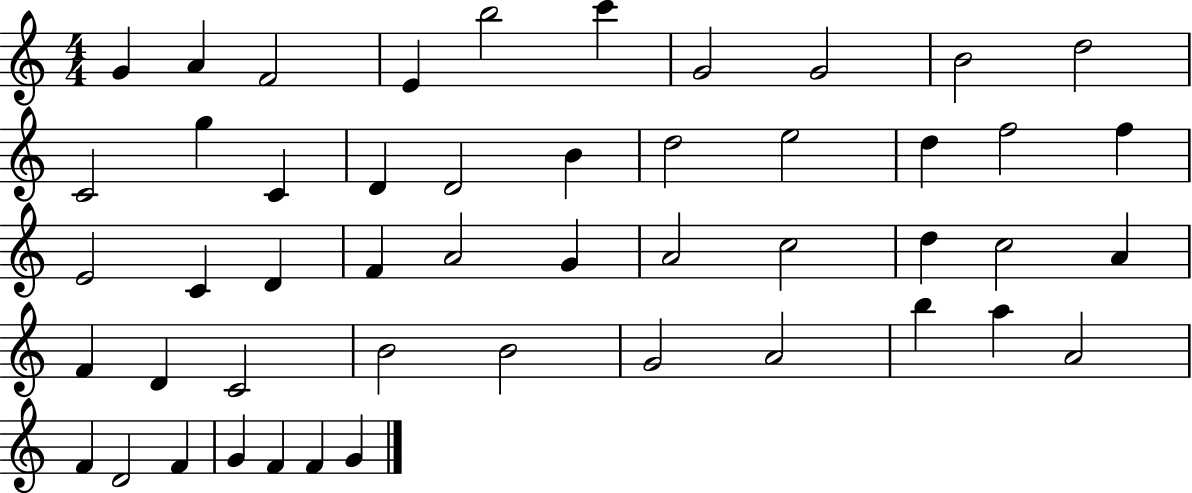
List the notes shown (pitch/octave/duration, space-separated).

G4/q A4/q F4/h E4/q B5/h C6/q G4/h G4/h B4/h D5/h C4/h G5/q C4/q D4/q D4/h B4/q D5/h E5/h D5/q F5/h F5/q E4/h C4/q D4/q F4/q A4/h G4/q A4/h C5/h D5/q C5/h A4/q F4/q D4/q C4/h B4/h B4/h G4/h A4/h B5/q A5/q A4/h F4/q D4/h F4/q G4/q F4/q F4/q G4/q